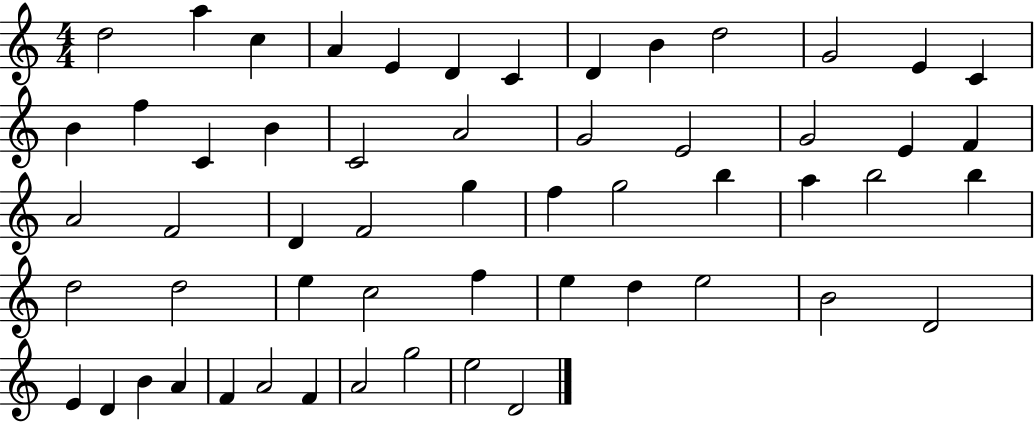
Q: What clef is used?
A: treble